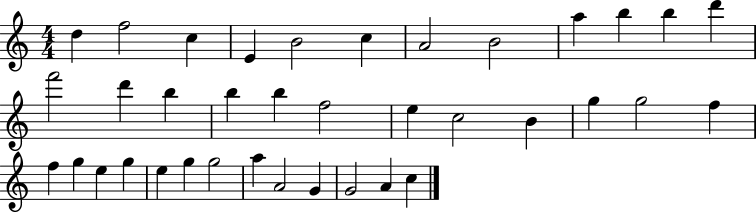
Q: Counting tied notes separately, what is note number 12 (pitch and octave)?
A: D6